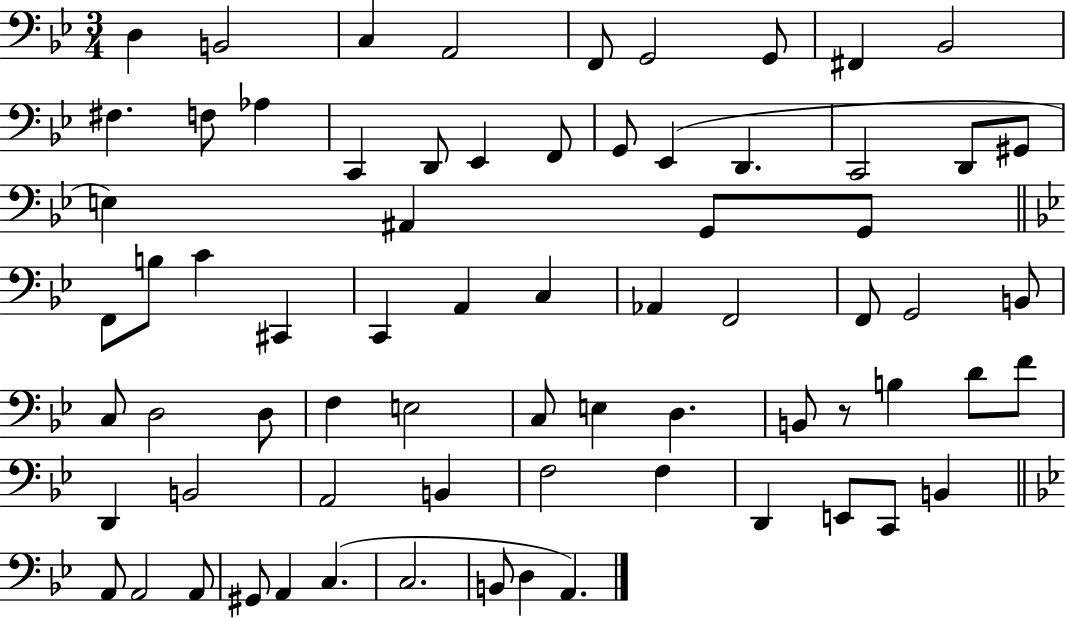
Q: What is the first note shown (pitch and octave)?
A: D3